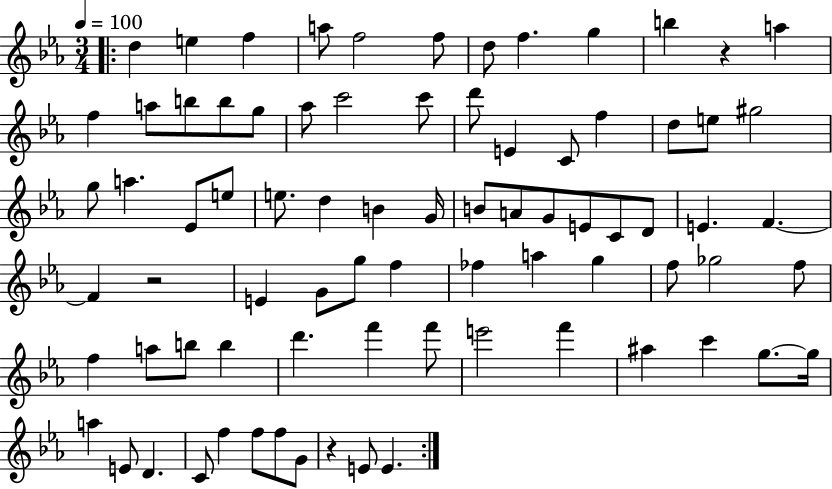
D5/q E5/q F5/q A5/e F5/h F5/e D5/e F5/q. G5/q B5/q R/q A5/q F5/q A5/e B5/e B5/e G5/e Ab5/e C6/h C6/e D6/e E4/q C4/e F5/q D5/e E5/e G#5/h G5/e A5/q. Eb4/e E5/e E5/e. D5/q B4/q G4/s B4/e A4/e G4/e E4/e C4/e D4/e E4/q. F4/q. F4/q R/h E4/q G4/e G5/e F5/q Fb5/q A5/q G5/q F5/e Gb5/h F5/e F5/q A5/e B5/e B5/q D6/q. F6/q F6/e E6/h F6/q A#5/q C6/q G5/e. G5/s A5/q E4/e D4/q. C4/e F5/q F5/e F5/e G4/e R/q E4/e E4/q.